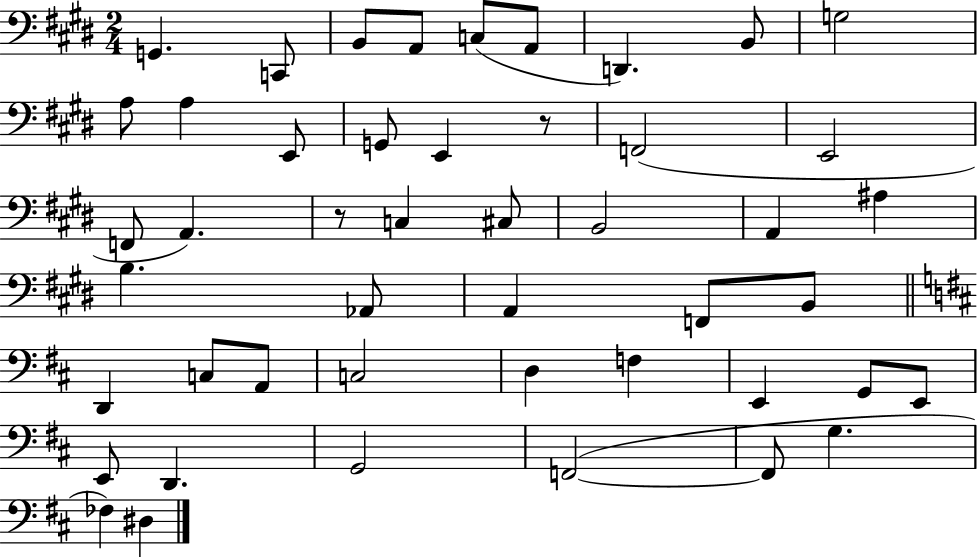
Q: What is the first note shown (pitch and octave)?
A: G2